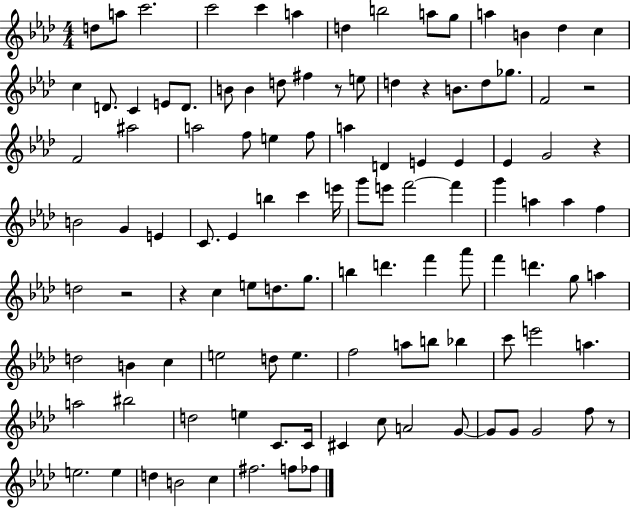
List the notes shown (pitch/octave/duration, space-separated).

D5/e A5/e C6/h. C6/h C6/q A5/q D5/q B5/h A5/e G5/e A5/q B4/q Db5/q C5/q C5/q D4/e. C4/q E4/e D4/e. B4/e B4/q D5/e F#5/q R/e E5/e D5/q R/q B4/e. D5/e Gb5/e. F4/h R/h F4/h A#5/h A5/h F5/e E5/q F5/e A5/q D4/q E4/q E4/q Eb4/q G4/h R/q B4/h G4/q E4/q C4/e. Eb4/q B5/q C6/q E6/s G6/e E6/e F6/h F6/q G6/q A5/q A5/q F5/q D5/h R/h R/q C5/q E5/e D5/e. G5/e. B5/q D6/q. F6/q Ab6/e F6/q D6/q. G5/e A5/q D5/h B4/q C5/q E5/h D5/e E5/q. F5/h A5/e B5/e Bb5/q C6/e E6/h A5/q. A5/h B#5/h D5/h E5/q C4/e. C4/s C#4/q C5/e A4/h G4/e G4/e G4/e G4/h F5/e R/e E5/h. E5/q D5/q B4/h C5/q F#5/h. F5/e Fb5/e